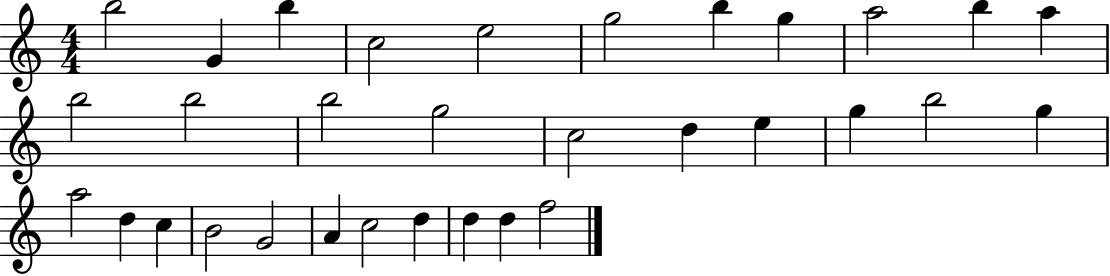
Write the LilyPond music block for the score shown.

{
  \clef treble
  \numericTimeSignature
  \time 4/4
  \key c \major
  b''2 g'4 b''4 | c''2 e''2 | g''2 b''4 g''4 | a''2 b''4 a''4 | \break b''2 b''2 | b''2 g''2 | c''2 d''4 e''4 | g''4 b''2 g''4 | \break a''2 d''4 c''4 | b'2 g'2 | a'4 c''2 d''4 | d''4 d''4 f''2 | \break \bar "|."
}